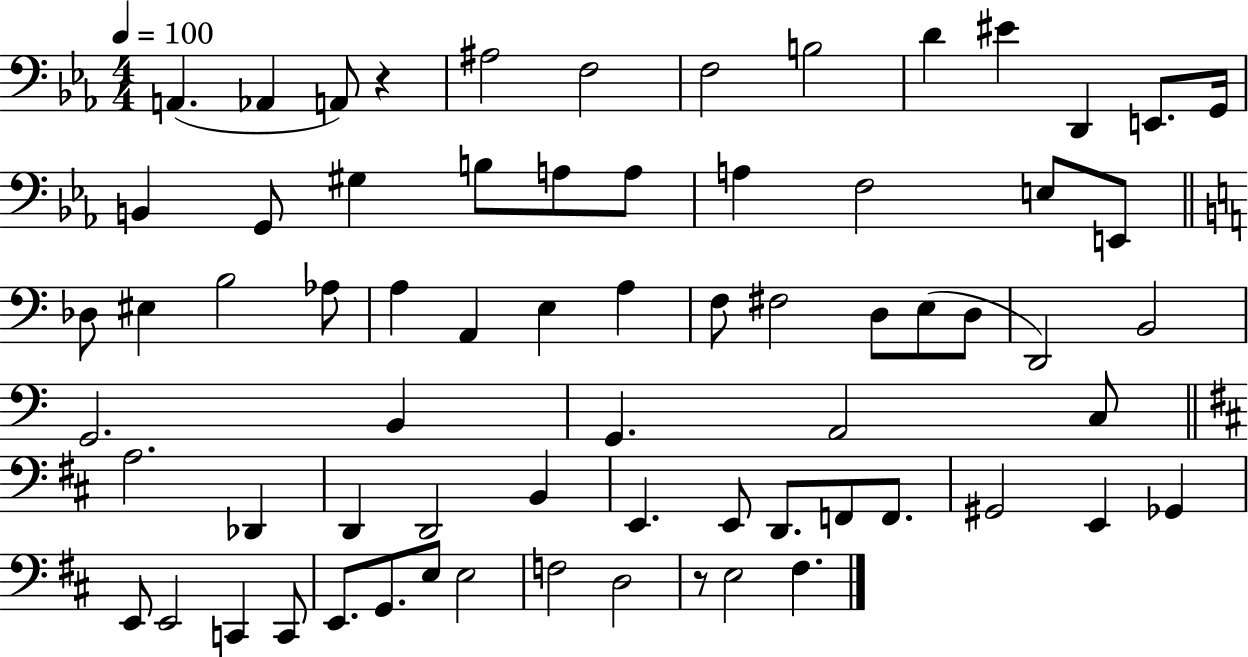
X:1
T:
M:4/4
L:1/8
Q:1/4=100
K:Eb clef=bass
(=A,,3 _A,,2 =A,,) z2 | ^A,4 F,4 | F,4 =B,4 | D2 ^E2 D,,2 =E,,3/2 G,,/2 |
=B,,2 G,, ^G,2 =B, =A, =A, | =A,2 F,4 =E, =E,, ||
K:C clef=bass
_D, ^E,2 B,4 _A, | A,2 A,,2 E,2 A,2 | F, ^F,4 D, (E, D, | D,,4) B,,4 |
G,,6 B,,2 | G,,3 A,,4 C, ||
K:Bm clef=bass
A,6 _D,,2 | D,,2 D,,4 B,,2 | E,,3 E,, D,,3/2 =F,, =F,,3/2 | ^G,,4 E,,2 _G,,2 |
E,, E,,4 =C,,2 =C,, | E,,3/2 G,,3/2 E, E,4 | =F,4 D,4 | z E,4 F,3 |]